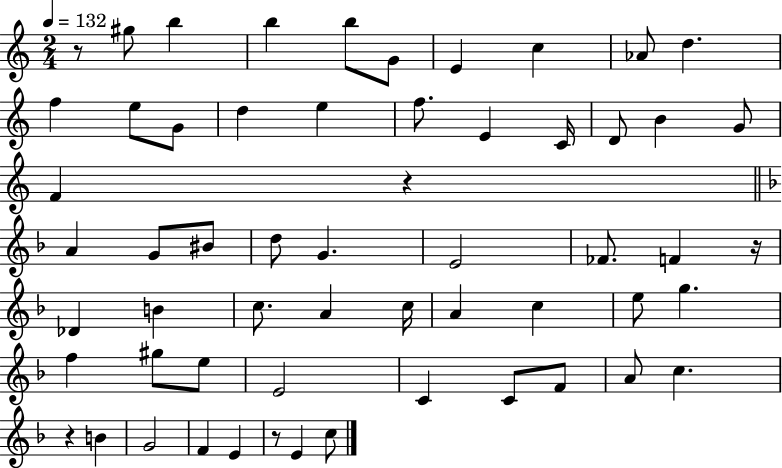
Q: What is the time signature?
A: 2/4